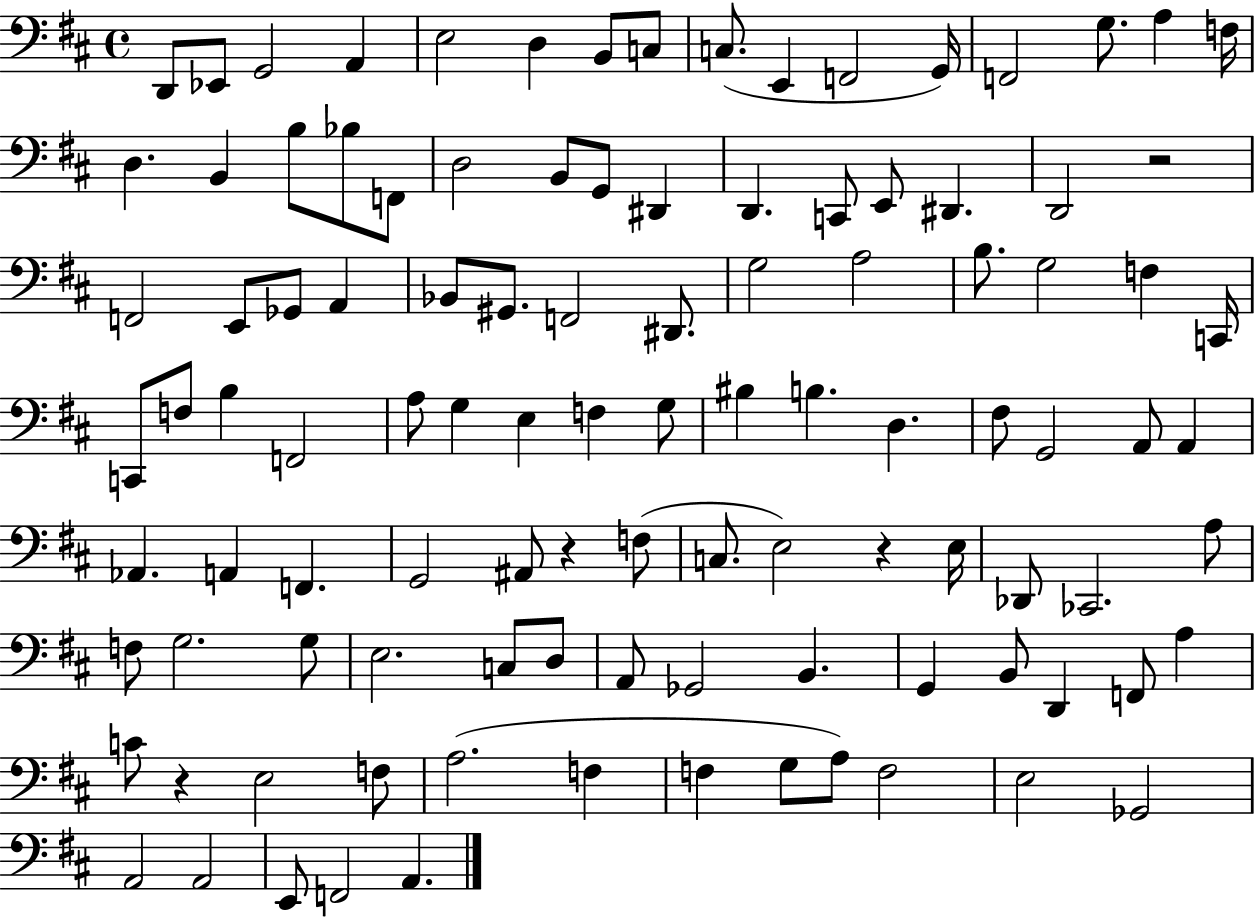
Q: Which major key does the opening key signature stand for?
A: D major